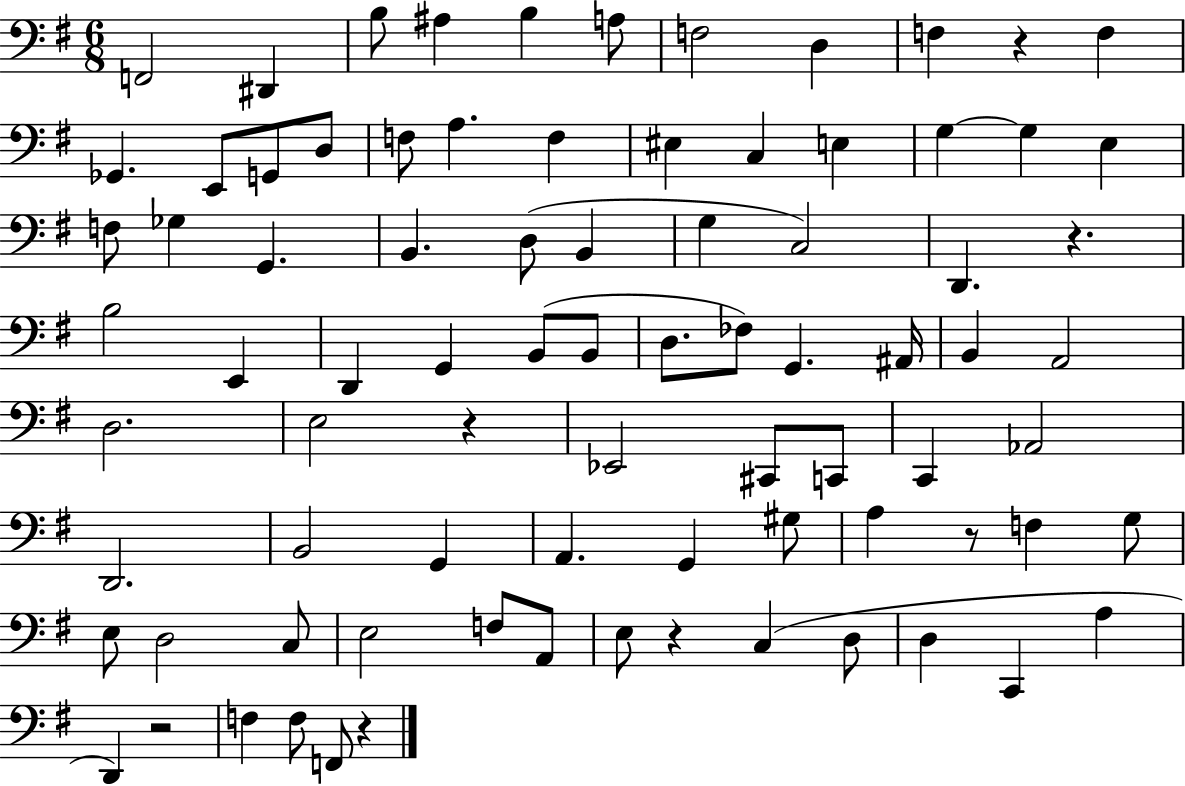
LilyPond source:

{
  \clef bass
  \numericTimeSignature
  \time 6/8
  \key g \major
  f,2 dis,4 | b8 ais4 b4 a8 | f2 d4 | f4 r4 f4 | \break ges,4. e,8 g,8 d8 | f8 a4. f4 | eis4 c4 e4 | g4~ g4 e4 | \break f8 ges4 g,4. | b,4. d8( b,4 | g4 c2) | d,4. r4. | \break b2 e,4 | d,4 g,4 b,8( b,8 | d8. fes8) g,4. ais,16 | b,4 a,2 | \break d2. | e2 r4 | ees,2 cis,8 c,8 | c,4 aes,2 | \break d,2. | b,2 g,4 | a,4. g,4 gis8 | a4 r8 f4 g8 | \break e8 d2 c8 | e2 f8 a,8 | e8 r4 c4( d8 | d4 c,4 a4 | \break d,4) r2 | f4 f8 f,8 r4 | \bar "|."
}